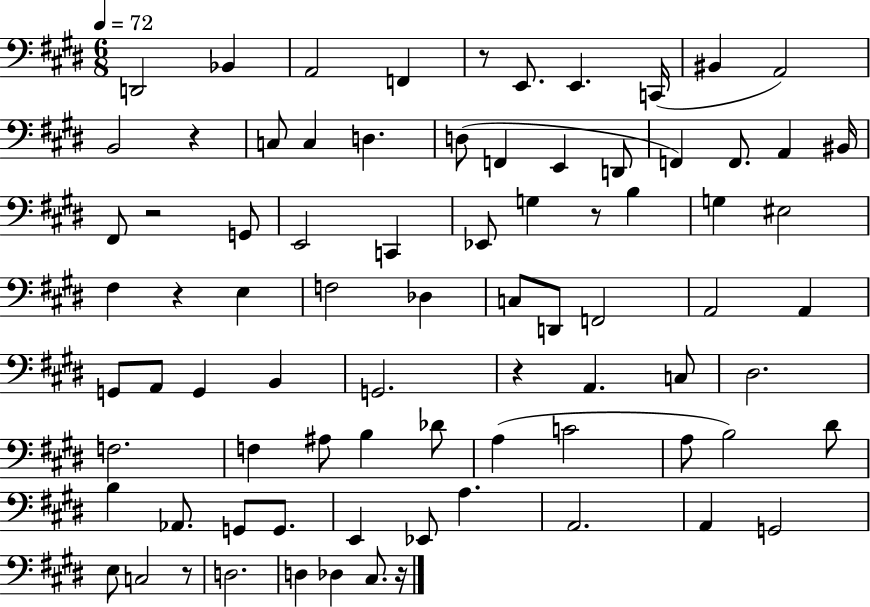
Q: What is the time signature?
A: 6/8